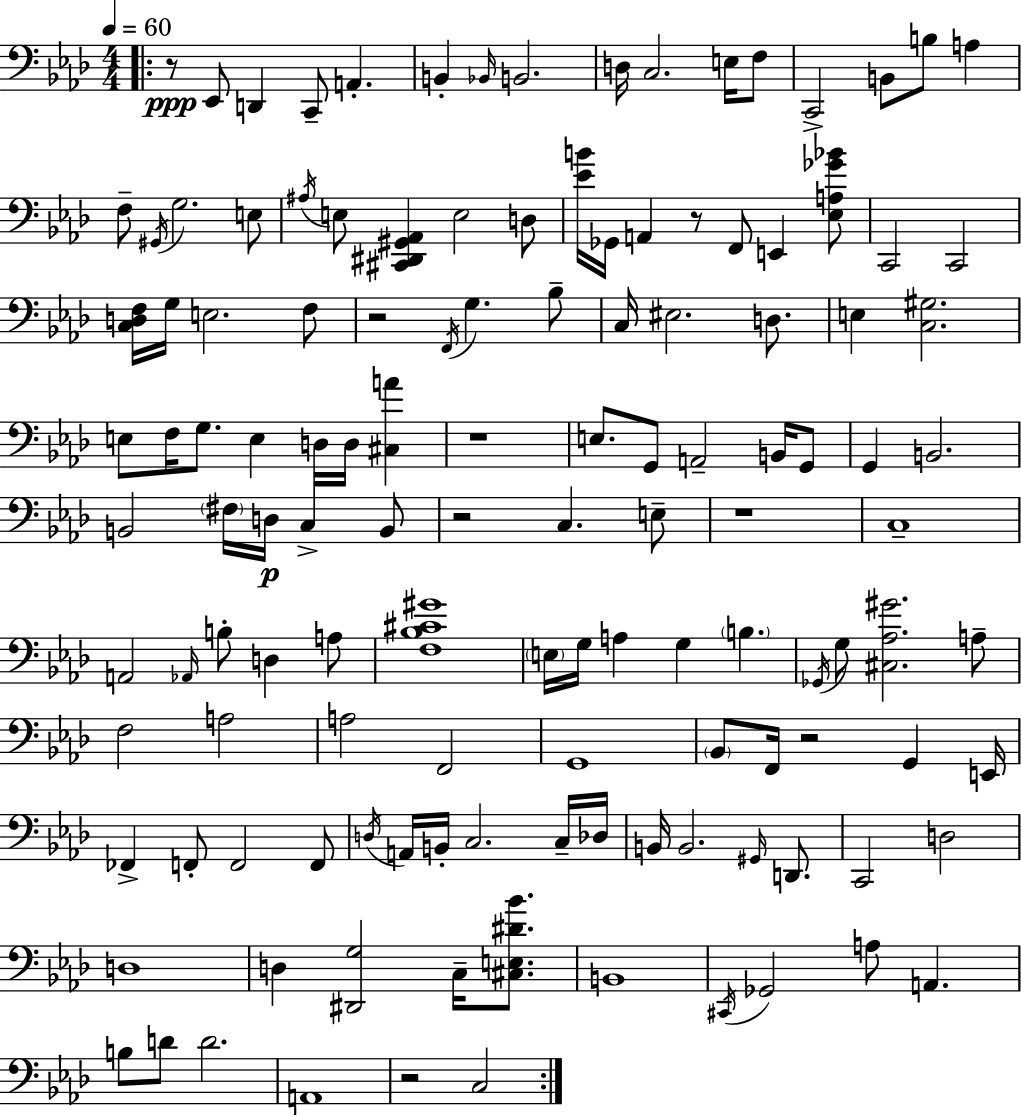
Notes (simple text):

R/e Eb2/e D2/q C2/e A2/q. B2/q {Bb2/s} B2/h. D3/s C3/h. E3/s F3/e C2/h B2/e B3/e A3/q F3/e {G#2/s} G3/h. E3/e {A#3/s} E3/e [C#2,D#2,G#2,Ab2]/q E3/h D3/e [Eb4,B4]/s Gb2/s A2/q R/e F2/e E2/q [Eb3,A3,Gb4,Bb4]/e C2/h C2/h [C3,D3,F3]/s G3/s E3/h. F3/e R/h {F2/s} G3/q. Bb3/e C3/s E#3/h. D3/e. E3/q [C3,G#3]/h. E3/e F3/s G3/e. E3/q D3/s D3/s [C#3,A4]/q R/w E3/e. G2/e A2/h B2/s G2/e G2/q B2/h. B2/h F#3/s D3/s C3/q B2/e R/h C3/q. E3/e R/w C3/w A2/h {Ab2/s} B3/e D3/q A3/e [F3,Bb3,C#4,G#4]/w E3/s G3/s A3/q G3/q B3/q. {Gb2/s} G3/e [C#3,Ab3,G#4]/h. A3/e F3/h A3/h A3/h F2/h G2/w Bb2/e F2/s R/h G2/q E2/s Fb2/q F2/e F2/h F2/e {D3/s} A2/s B2/s C3/h. C3/s Db3/s B2/s B2/h. {G#2/s} D2/e. C2/h D3/h D3/w D3/q [D#2,G3]/h C3/s [C#3,E3,D#4,Bb4]/e. B2/w {C#2/s} Gb2/h A3/e A2/q. B3/e D4/e D4/h. A2/w R/h C3/h